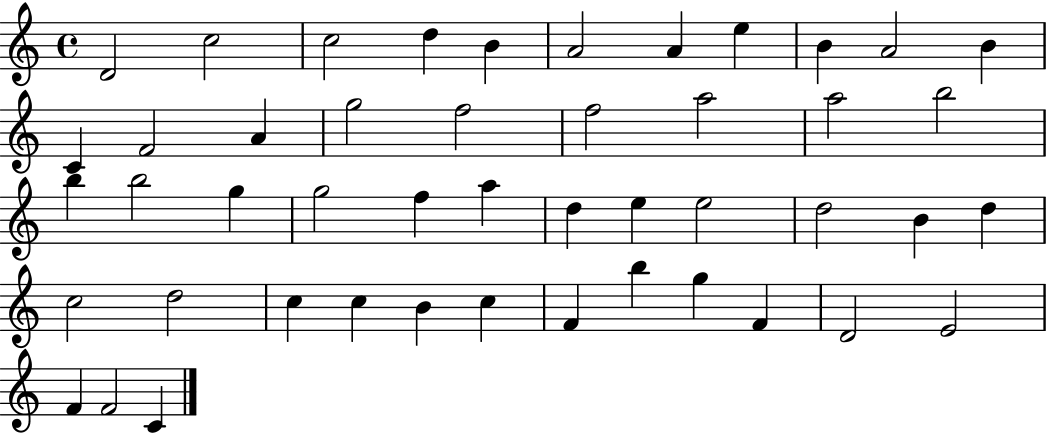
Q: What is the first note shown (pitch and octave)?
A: D4